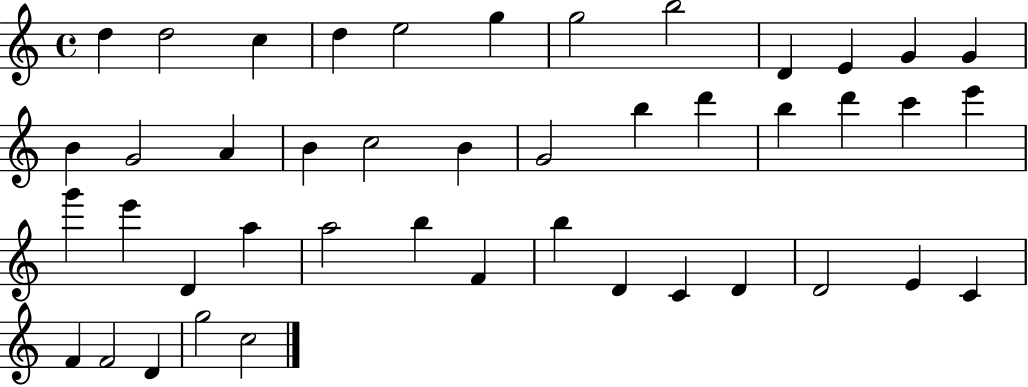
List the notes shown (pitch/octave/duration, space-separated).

D5/q D5/h C5/q D5/q E5/h G5/q G5/h B5/h D4/q E4/q G4/q G4/q B4/q G4/h A4/q B4/q C5/h B4/q G4/h B5/q D6/q B5/q D6/q C6/q E6/q G6/q E6/q D4/q A5/q A5/h B5/q F4/q B5/q D4/q C4/q D4/q D4/h E4/q C4/q F4/q F4/h D4/q G5/h C5/h